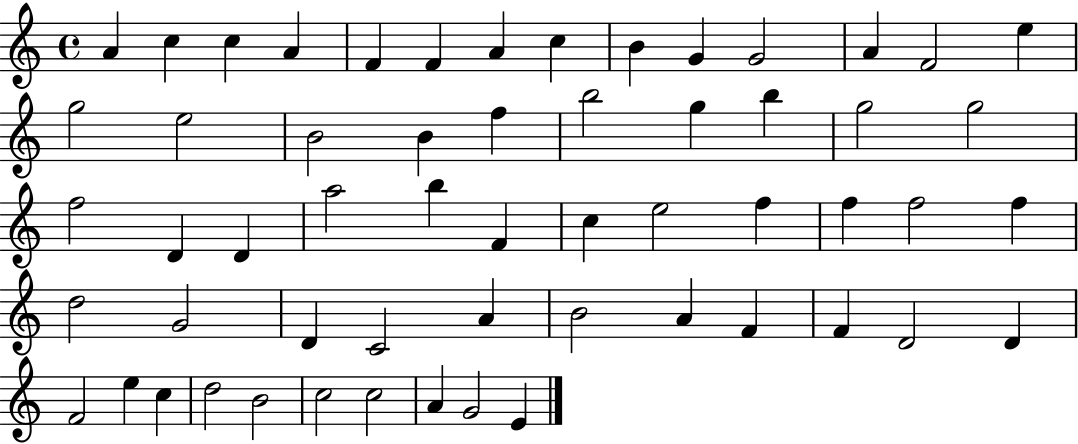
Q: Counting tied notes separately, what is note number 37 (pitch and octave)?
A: D5